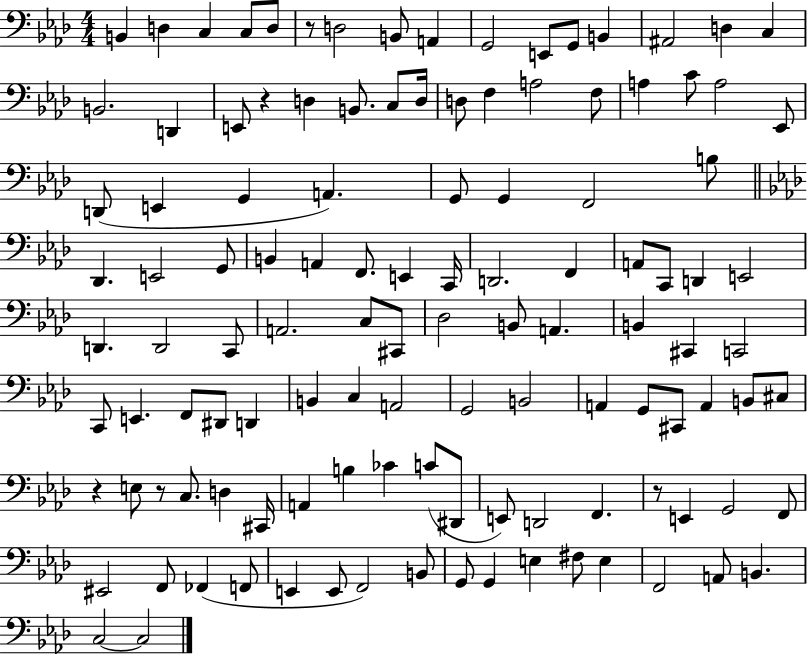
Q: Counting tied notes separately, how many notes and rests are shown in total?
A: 118